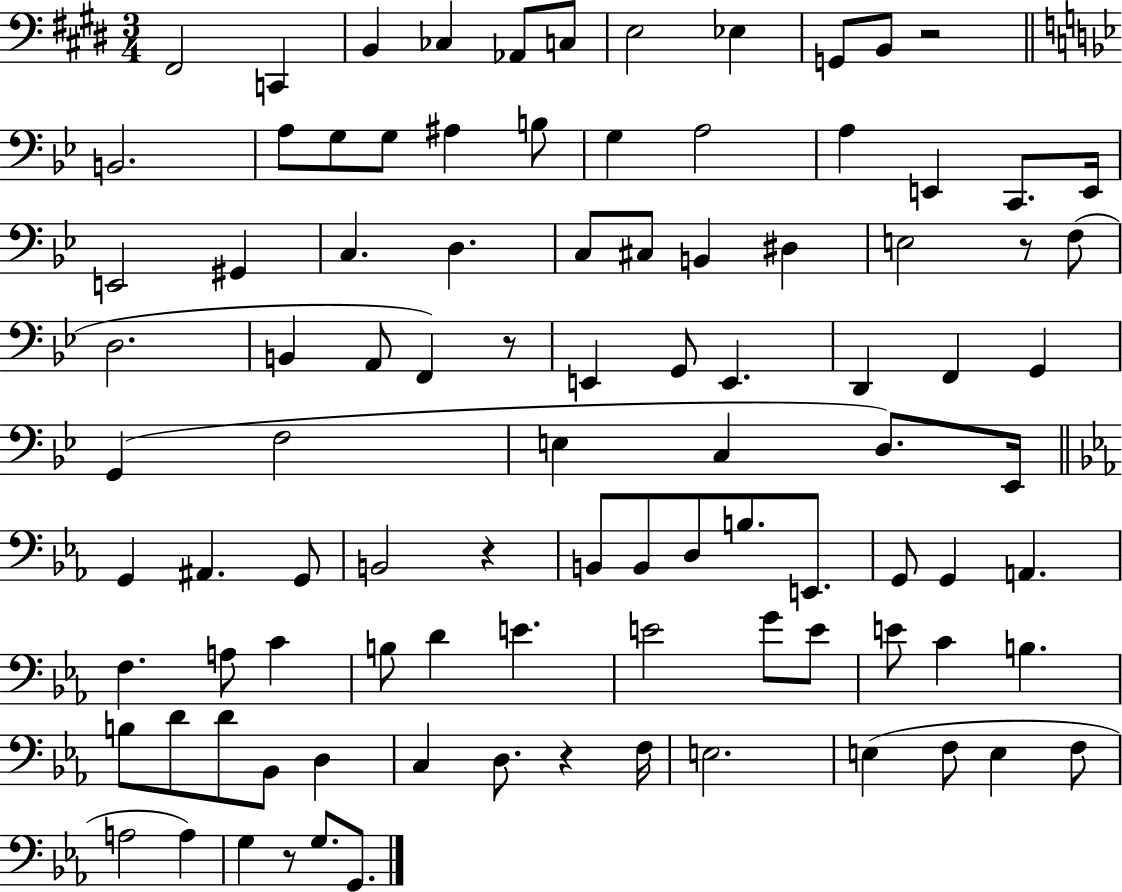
F#2/h C2/q B2/q Cb3/q Ab2/e C3/e E3/h Eb3/q G2/e B2/e R/h B2/h. A3/e G3/e G3/e A#3/q B3/e G3/q A3/h A3/q E2/q C2/e. E2/s E2/h G#2/q C3/q. D3/q. C3/e C#3/e B2/q D#3/q E3/h R/e F3/e D3/h. B2/q A2/e F2/q R/e E2/q G2/e E2/q. D2/q F2/q G2/q G2/q F3/h E3/q C3/q D3/e. Eb2/s G2/q A#2/q. G2/e B2/h R/q B2/e B2/e D3/e B3/e. E2/e. G2/e G2/q A2/q. F3/q. A3/e C4/q B3/e D4/q E4/q. E4/h G4/e E4/e E4/e C4/q B3/q. B3/e D4/e D4/e Bb2/e D3/q C3/q D3/e. R/q F3/s E3/h. E3/q F3/e E3/q F3/e A3/h A3/q G3/q R/e G3/e. G2/e.